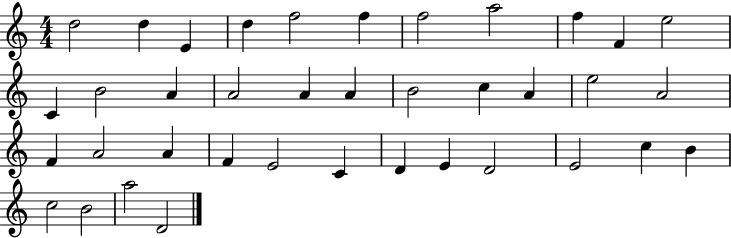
X:1
T:
M:4/4
L:1/8
K:C
d4 d2 E2 | d2 f4 f2 | f4 a4 | f2 F2 e4 |
C2 B4 A2 | A4 A2 A2 | B4 c2 A2 | e4 A4 |
F2 A4 A2 | F2 E4 C2 | D2 E2 D4 | E4 c2 B2 |
c4 B4 | a4 D4 |]